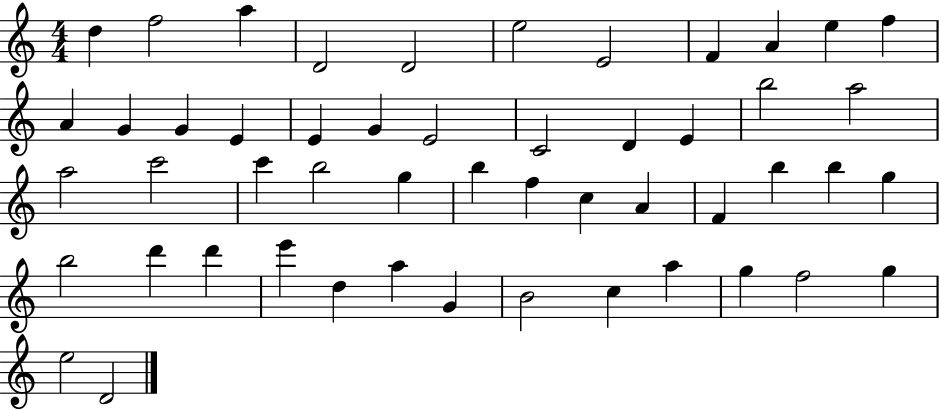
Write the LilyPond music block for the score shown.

{
  \clef treble
  \numericTimeSignature
  \time 4/4
  \key c \major
  d''4 f''2 a''4 | d'2 d'2 | e''2 e'2 | f'4 a'4 e''4 f''4 | \break a'4 g'4 g'4 e'4 | e'4 g'4 e'2 | c'2 d'4 e'4 | b''2 a''2 | \break a''2 c'''2 | c'''4 b''2 g''4 | b''4 f''4 c''4 a'4 | f'4 b''4 b''4 g''4 | \break b''2 d'''4 d'''4 | e'''4 d''4 a''4 g'4 | b'2 c''4 a''4 | g''4 f''2 g''4 | \break e''2 d'2 | \bar "|."
}